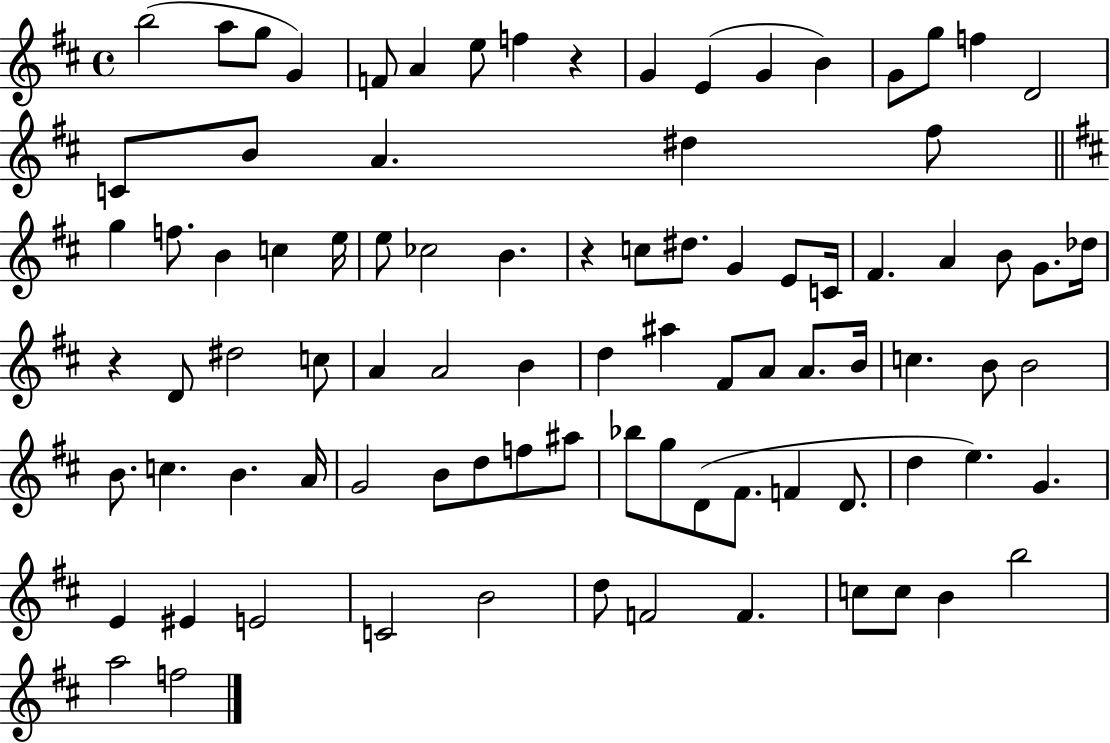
X:1
T:
M:C
L:1/8
K:D
(b4 a g G2) | =F A2 e =f2 z2 | G2 (E2 G2 B2) | G g =f2 D4 |
=C B A3 ^d2 f ||
K:D
g2 =f3/2 B2 =c2 e/2 | e _c4 B3 | z2 =c ^d3/2 G2 E =C/2 | F3 A2 B G3/2 _d/2 |
z2 D ^d4 =c | A2 A4 B2 | d2 ^a2 F =A =A3/2 B/2 | =c3 B B4 |
B3/2 =c3 B3 A/2 | G4 B d =f ^a | _b g (D F3/2 =F2 D3/2 | d2 e3) G3 |
E2 ^E2 =E4 | =C4 B4 | d =F4 =F3 | =c =c B2 b4 |
a4 =f4 |]